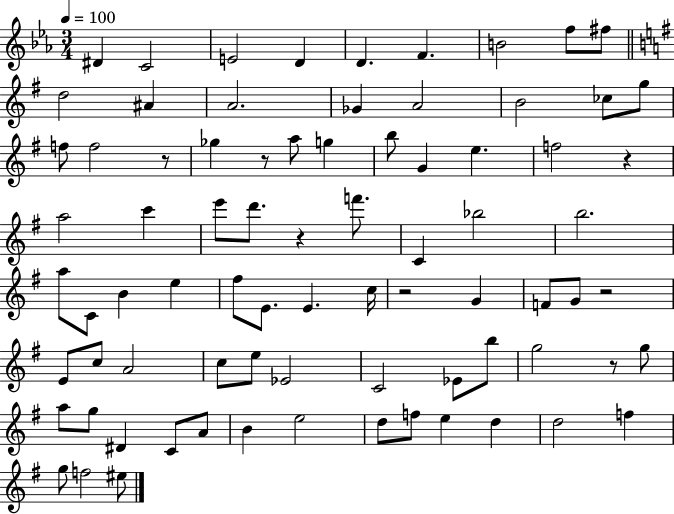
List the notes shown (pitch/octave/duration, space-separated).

D#4/q C4/h E4/h D4/q D4/q. F4/q. B4/h F5/e F#5/e D5/h A#4/q A4/h. Gb4/q A4/h B4/h Cb5/e G5/e F5/e F5/h R/e Gb5/q R/e A5/e G5/q B5/e G4/q E5/q. F5/h R/q A5/h C6/q E6/e D6/e. R/q F6/e. C4/q Bb5/h B5/h. A5/e C4/e B4/q E5/q F#5/e E4/e. E4/q. C5/s R/h G4/q F4/e G4/e R/h E4/e C5/e A4/h C5/e E5/e Eb4/h C4/h Eb4/e B5/e G5/h R/e G5/e A5/e G5/e D#4/q C4/e A4/e B4/q E5/h D5/e F5/e E5/q D5/q D5/h F5/q G5/e F5/h E#5/e